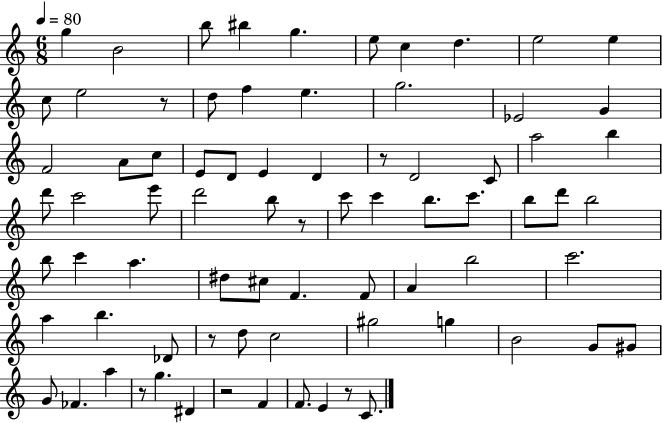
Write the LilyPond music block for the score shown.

{
  \clef treble
  \numericTimeSignature
  \time 6/8
  \key c \major
  \tempo 4 = 80
  g''4 b'2 | b''8 bis''4 g''4. | e''8 c''4 d''4. | e''2 e''4 | \break c''8 e''2 r8 | d''8 f''4 e''4. | g''2. | ees'2 g'4 | \break f'2 a'8 c''8 | e'8 d'8 e'4 d'4 | r8 d'2 c'8 | a''2 b''4 | \break d'''8 c'''2 e'''8 | d'''2 b''8 r8 | c'''8 c'''4 b''8. c'''8. | b''8 d'''8 b''2 | \break b''8 c'''4 a''4. | dis''8 cis''8 f'4. f'8 | a'4 b''2 | c'''2. | \break a''4 b''4. des'8 | r8 d''8 c''2 | gis''2 g''4 | b'2 g'8 gis'8 | \break g'8 fes'4. a''4 | r8 g''4. dis'4 | r2 f'4 | f'8. e'4 r8 c'8. | \break \bar "|."
}